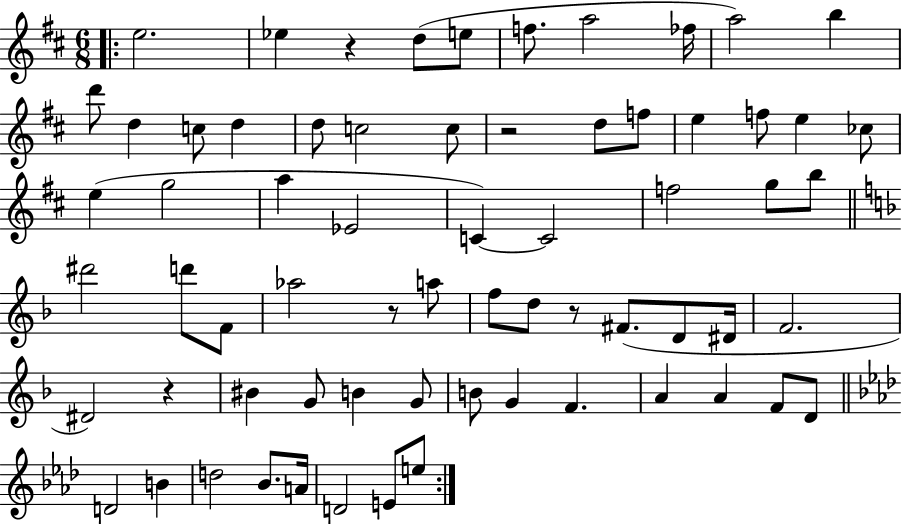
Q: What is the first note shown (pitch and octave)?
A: E5